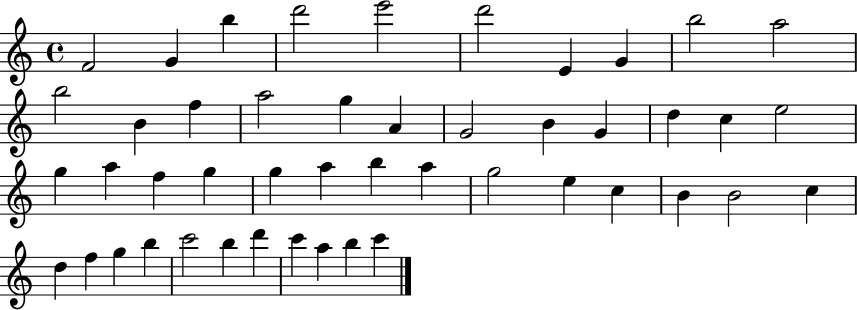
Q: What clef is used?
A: treble